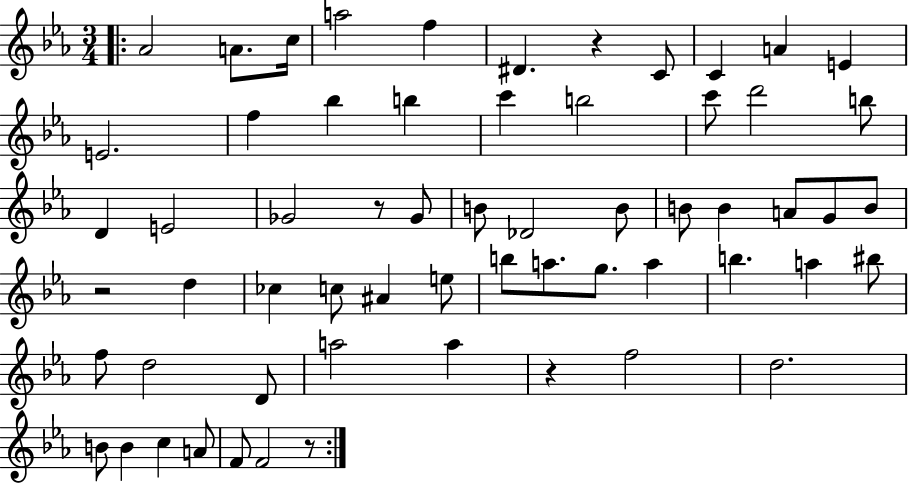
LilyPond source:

{
  \clef treble
  \numericTimeSignature
  \time 3/4
  \key ees \major
  \repeat volta 2 { \bar ".|:" aes'2 a'8. c''16 | a''2 f''4 | dis'4. r4 c'8 | c'4 a'4 e'4 | \break e'2. | f''4 bes''4 b''4 | c'''4 b''2 | c'''8 d'''2 b''8 | \break d'4 e'2 | ges'2 r8 ges'8 | b'8 des'2 b'8 | b'8 b'4 a'8 g'8 b'8 | \break r2 d''4 | ces''4 c''8 ais'4 e''8 | b''8 a''8. g''8. a''4 | b''4. a''4 bis''8 | \break f''8 d''2 d'8 | a''2 a''4 | r4 f''2 | d''2. | \break b'8 b'4 c''4 a'8 | f'8 f'2 r8 | }
}